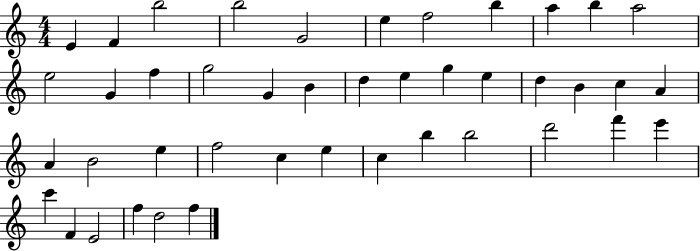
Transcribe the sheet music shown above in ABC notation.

X:1
T:
M:4/4
L:1/8
K:C
E2 F2 b4 | b4 G4 | e2 f4 b2 | a2 b2 a4 |
e4 G2 f2 | g4 G2 B2 | d2 e2 g2 e2 | d2 B2 c2 A2 |
A2 B4 e2 | f4 c2 e2 | c2 b2 b4 | d'4 f'2 e'2 |
c'2 F2 E4 | f2 d4 f2 |]